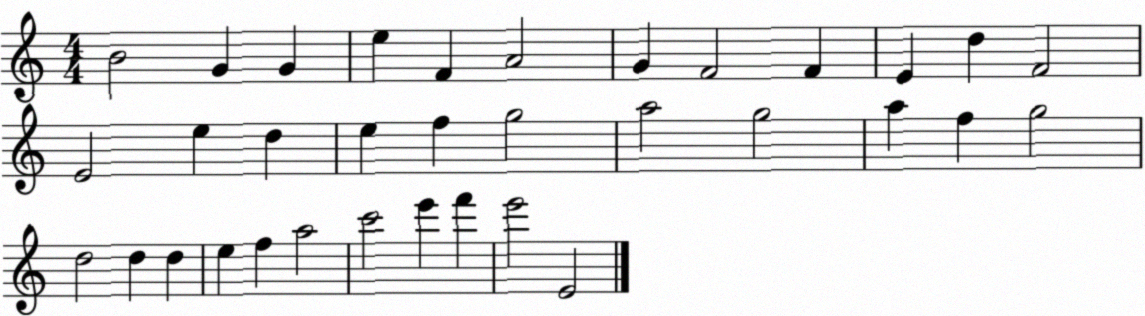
X:1
T:
M:4/4
L:1/8
K:C
B4 G2 G2 | e2 F2 A4 | G2 F4 F2 | E2 d2 F4 |
E4 e2 d2 | e2 f2 g4 | a4 g4 | a2 f2 g4 |
d4 d2 d2 | e2 f2 a4 | c'4 e'2 f'2 | e'4 E4 |]